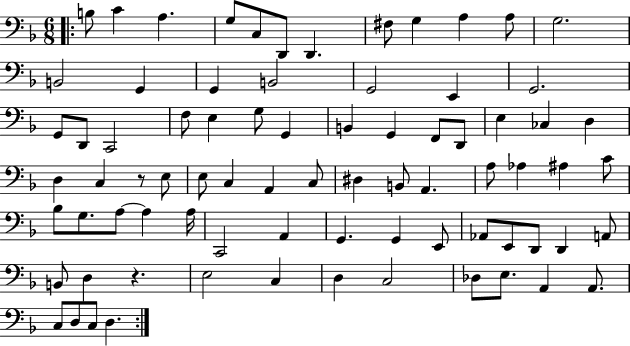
X:1
T:
M:6/8
L:1/8
K:F clef=bass
|: =B, C2 A,3 | G, C, D,, D,,3 | ^F, G,2 A,2 A, | G,6 |
=B,,4 G,,2 | G,,2 =B,,4 | G,,4 E,,2 | G,,6 |
G,, D,, C,,4 | F, E,2 G, G,,2 | =B,,2 G,,2 F,, D,, | E,2 _C,2 D,2 |
D,2 C,2 z E, | E, C,2 A,,2 C, | ^D,2 =B,, A,,3 | A, _A,2 ^A,2 C |
B, G,3/2 A,- A,2 A,/2 | C,,4 A,,2 | G,,3 G,,2 E,, | _A,, E,, D,, D,,2 =A,, |
=B,, D,2 z3 | E,4 C,2 | D,2 C,4 | _D, E,3/2 A,,2 A,,3/2 |
C, D, C, D,3 :|